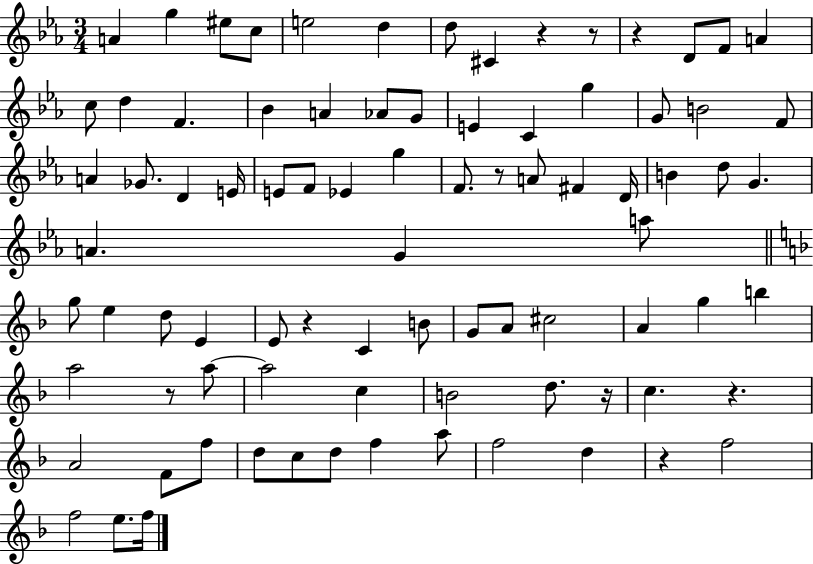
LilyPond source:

{
  \clef treble
  \numericTimeSignature
  \time 3/4
  \key ees \major
  a'4 g''4 eis''8 c''8 | e''2 d''4 | d''8 cis'4 r4 r8 | r4 d'8 f'8 a'4 | \break c''8 d''4 f'4. | bes'4 a'4 aes'8 g'8 | e'4 c'4 g''4 | g'8 b'2 f'8 | \break a'4 ges'8. d'4 e'16 | e'8 f'8 ees'4 g''4 | f'8. r8 a'8 fis'4 d'16 | b'4 d''8 g'4. | \break a'4. g'4 a''8 | \bar "||" \break \key f \major g''8 e''4 d''8 e'4 | e'8 r4 c'4 b'8 | g'8 a'8 cis''2 | a'4 g''4 b''4 | \break a''2 r8 a''8~ | a''2 c''4 | b'2 d''8. r16 | c''4. r4. | \break a'2 f'8 f''8 | d''8 c''8 d''8 f''4 a''8 | f''2 d''4 | r4 f''2 | \break f''2 e''8. f''16 | \bar "|."
}